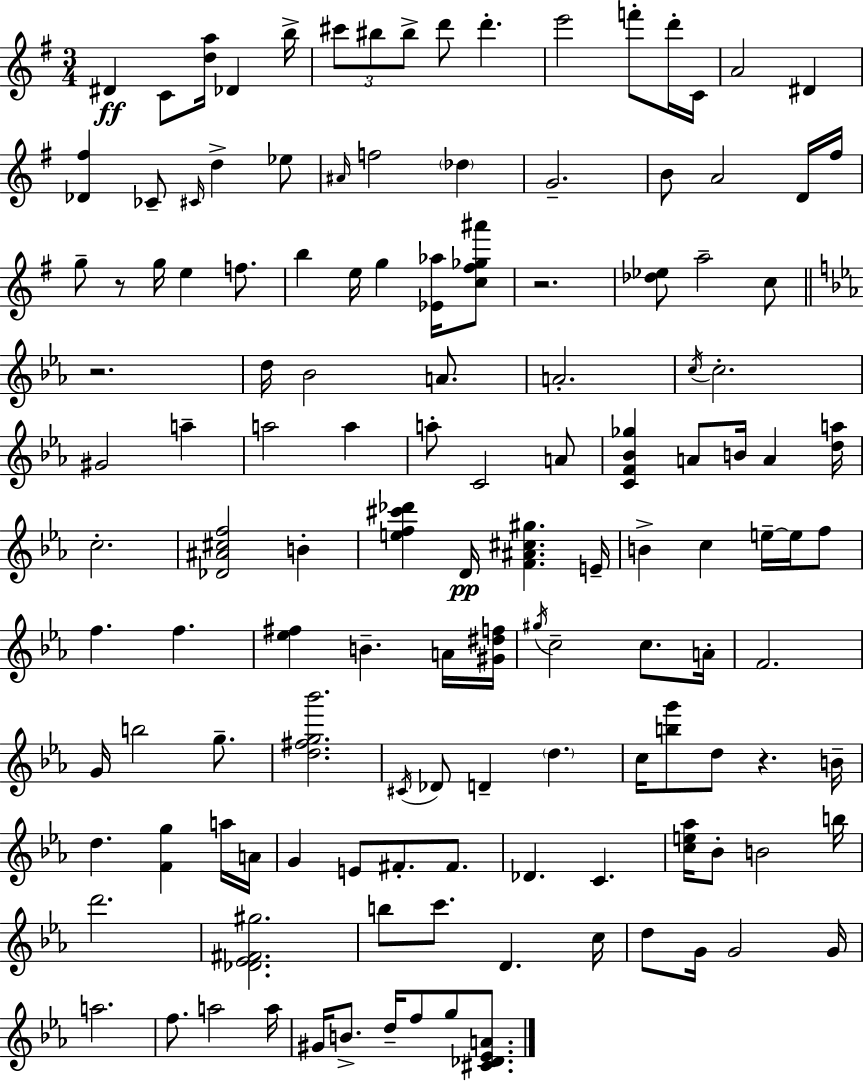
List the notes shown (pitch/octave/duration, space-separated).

D#4/q C4/e [D5,A5]/s Db4/q B5/s 3(C#6/e B#5/e B#5/e) D6/e D6/q. E6/h F6/e D6/s C4/s A4/h D#4/q [Db4,F#5]/q Cb4/e {C#4/s} D5/q Eb5/e {A#4/s} F5/h Db5/q G4/h. B4/e A4/h D4/s F#5/s G5/e R/e G5/s E5/q F5/e. B5/q E5/s G5/q [Eb4,Ab5]/s [C5,F#5,Gb5,A#6]/e R/h. [Db5,Eb5]/e A5/h C5/e R/h. D5/s Bb4/h A4/e. A4/h. {C5/s} C5/h. G#4/h A5/q A5/h A5/q A5/e C4/h A4/e [C4,F4,Bb4,Gb5]/q A4/e B4/s A4/q [D5,A5]/s C5/h. [Db4,A#4,C#5,F5]/h B4/q [E5,F5,C#6,Db6]/q D4/s [F4,A#4,C#5,G#5]/q. E4/s B4/q C5/q E5/s E5/s F5/e F5/q. F5/q. [Eb5,F#5]/q B4/q. A4/s [G#4,D#5,F5]/s {G#5/s} C5/h C5/e. A4/s F4/h. G4/s B5/h G5/e. [D5,F#5,G5,Bb6]/h. {C#4/s} Db4/e D4/q D5/q. C5/s [B5,G6]/e D5/e R/q. B4/s D5/q. [F4,G5]/q A5/s A4/s G4/q E4/e F#4/e. F#4/e. Db4/q. C4/q. [C5,E5,Ab5]/s Bb4/e B4/h B5/s D6/h. [Db4,Eb4,F#4,G#5]/h. B5/e C6/e. D4/q. C5/s D5/e G4/s G4/h G4/s A5/h. F5/e. A5/h A5/s G#4/s B4/e. D5/s F5/e G5/e [C#4,Db4,Eb4,A4]/e.